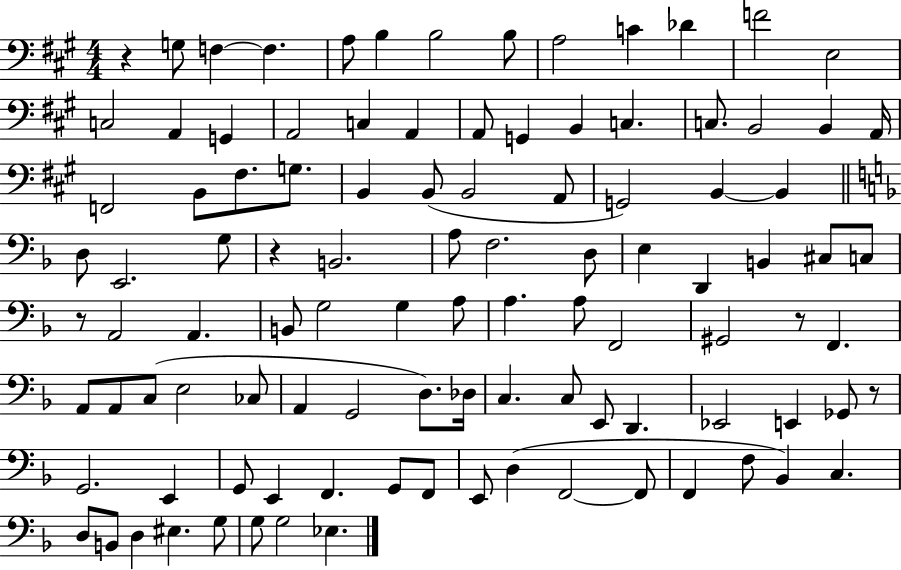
R/q G3/e F3/q F3/q. A3/e B3/q B3/h B3/e A3/h C4/q Db4/q F4/h E3/h C3/h A2/q G2/q A2/h C3/q A2/q A2/e G2/q B2/q C3/q. C3/e. B2/h B2/q A2/s F2/h B2/e F#3/e. G3/e. B2/q B2/e B2/h A2/e G2/h B2/q B2/q D3/e E2/h. G3/e R/q B2/h. A3/e F3/h. D3/e E3/q D2/q B2/q C#3/e C3/e R/e A2/h A2/q. B2/e G3/h G3/q A3/e A3/q. A3/e F2/h G#2/h R/e F2/q. A2/e A2/e C3/e E3/h Cb3/e A2/q G2/h D3/e. Db3/s C3/q. C3/e E2/e D2/q. Eb2/h E2/q Gb2/e R/e G2/h. E2/q G2/e E2/q F2/q. G2/e F2/e E2/e D3/q F2/h F2/e F2/q F3/e Bb2/q C3/q. D3/e B2/e D3/q E#3/q. G3/e G3/e G3/h Eb3/q.